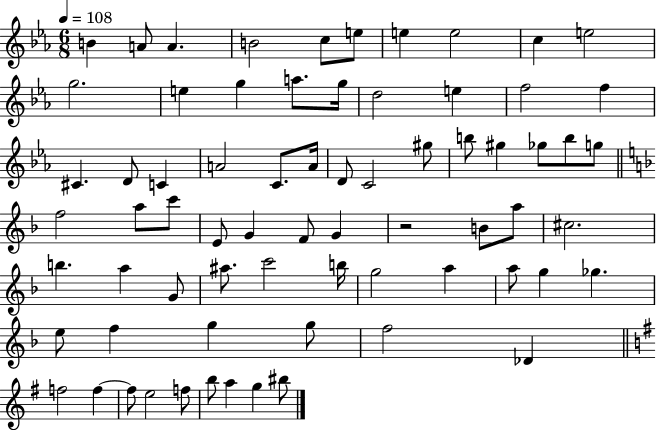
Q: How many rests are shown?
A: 1